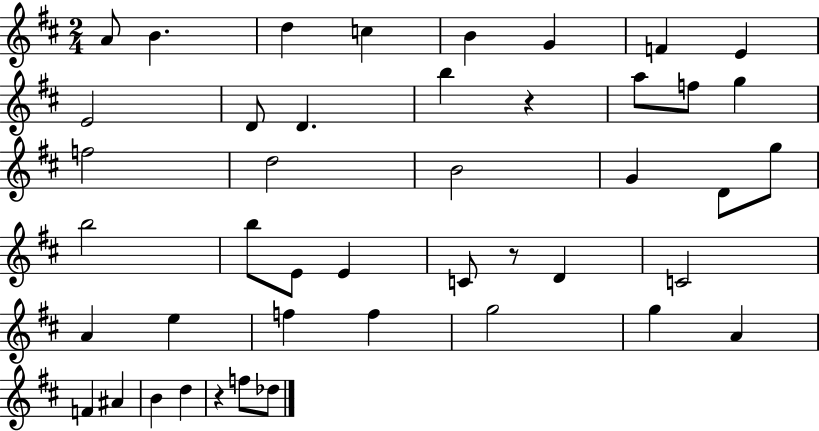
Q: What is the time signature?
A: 2/4